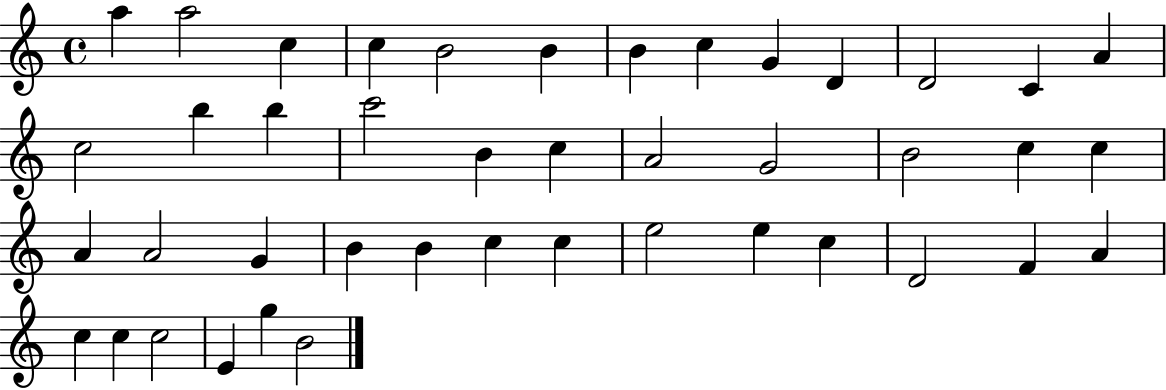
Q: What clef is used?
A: treble